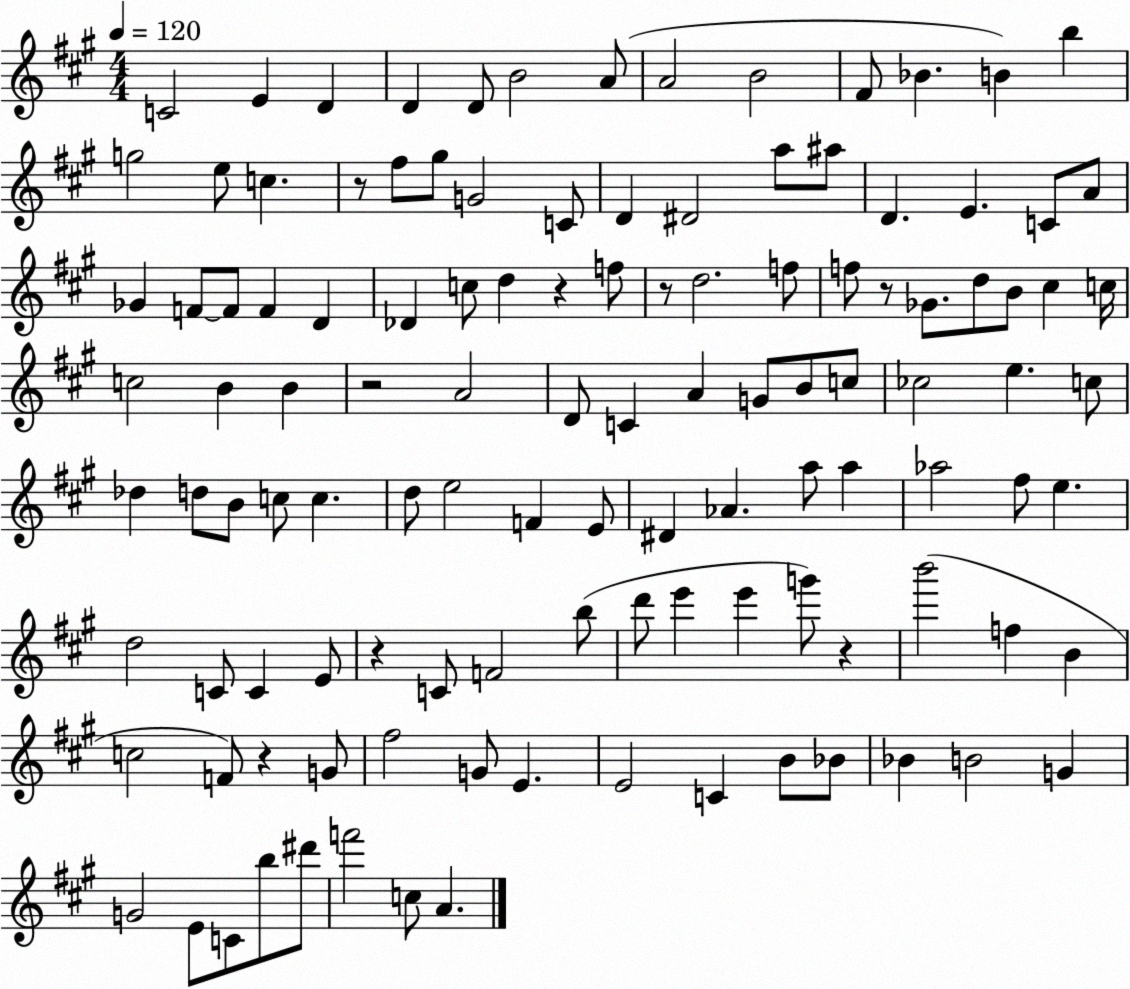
X:1
T:
M:4/4
L:1/8
Q:1/4=120
K:A
=C4 E2 D2 | D2 D B4 (A | A4 B4 | F _B3 =B2) =b2 |
=g4 e =c3 | z f g =G4 =C | D2 ^D4 a ^a | D3 E3 =C A |
_G2 =F- =F =F2 D2 | _D2 =c =d2 z2 =f | z d6 =f | =f z _G3/2 d B c2 =c/2 |
=c4 B2 B2 | z4 A4 | D =C2 A2 =G B =c | _c4 e3 =c |
_d2 =d B =c =c3 | d e4 =F2 E | ^D2 _A3 =a =a2 | _a4 f e3 |
d4 =C =C2 E | z2 =C =F4 (b | d' e'2 e'2 =g') z2 | (b'4 =f2 B2 |
=c4 =F) z2 =G | f4 =G E3 | E4 =C2 B _B | _B2 =B4 =G2 |
=G4 E =C b ^d' | =f'4 =c A3 |]